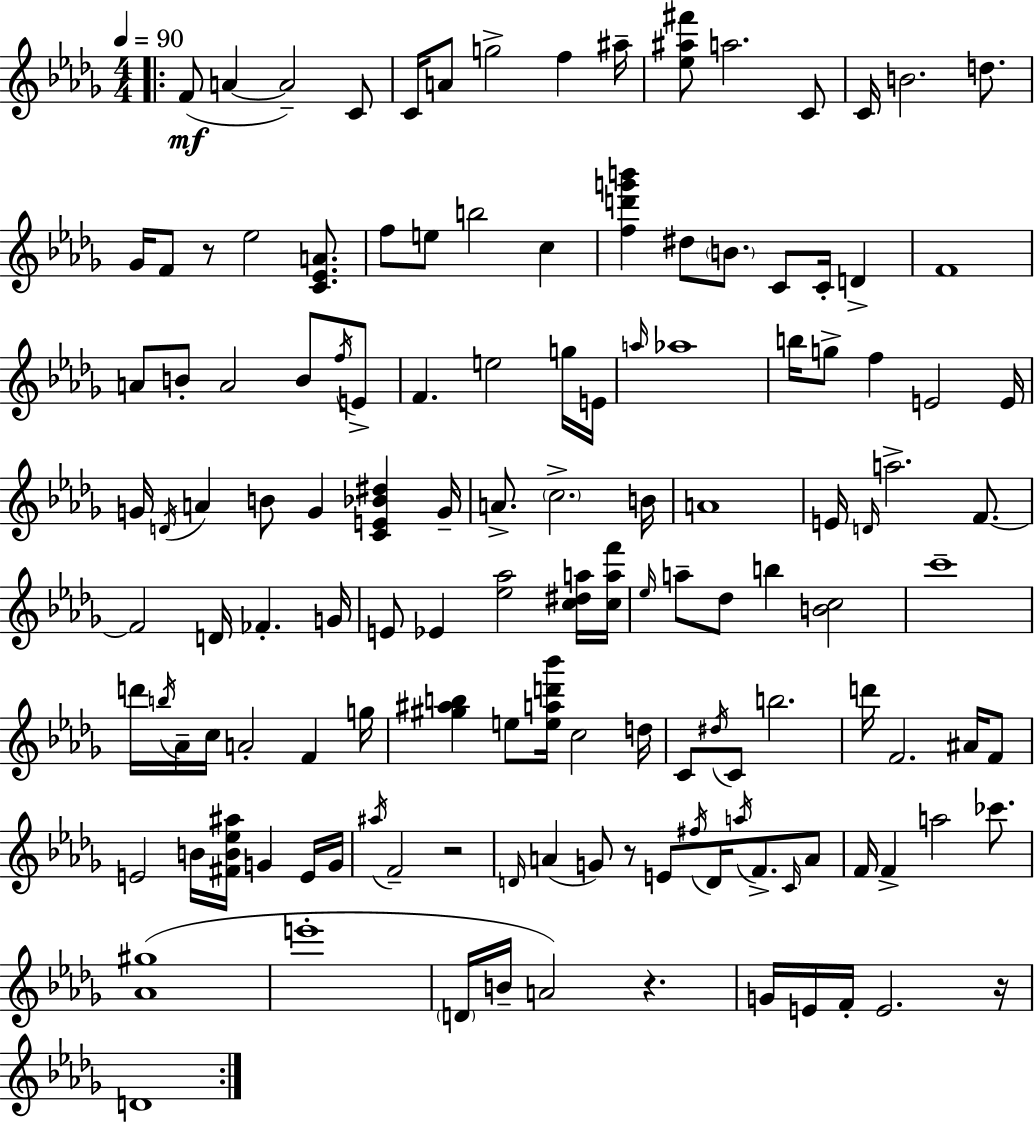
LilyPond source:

{
  \clef treble
  \numericTimeSignature
  \time 4/4
  \key bes \minor
  \tempo 4 = 90
  \repeat volta 2 { \bar ".|:" f'8(\mf a'4~ a'2--) c'8 | c'16 a'8 g''2-> f''4 ais''16-- | <ees'' ais'' fis'''>8 a''2. c'8 | c'16 b'2. d''8. | \break ges'16 f'8 r8 ees''2 <c' ees' a'>8. | f''8 e''8 b''2 c''4 | <f'' d''' g''' b'''>4 dis''8 \parenthesize b'8. c'8 c'16-. d'4-> | f'1 | \break a'8 b'8-. a'2 b'8 \acciaccatura { f''16 } e'8-> | f'4. e''2 g''16 e'16 | \grace { a''16 } aes''1 | b''16 g''8-> f''4 e'2 e'16 | \break g'16 \acciaccatura { d'16 } a'4 b'8 g'4 <c' e' bes' dis''>4 g'16-- | a'8.-> \parenthesize c''2.-> b'16 | a'1 | e'16 \grace { d'16 } a''2.-> f'8.~ | \break f'2 d'16 fes'4.-. g'16 | e'8 ees'4 <ees'' aes''>2 <c'' dis'' a''>16 <c'' a'' f'''>16 | \grace { ees''16 } a''8-- des''8 b''4 <b' c''>2 | c'''1-- | \break d'''16 \acciaccatura { b''16 } aes'16-- c''16 a'2-. f'4 g''16 | <gis'' ais'' b''>4 e''8 <e'' a'' d''' bes'''>16 c''2 d''16 | c'8 \acciaccatura { dis''16 } c'8 b''2. | d'''16 f'2. ais'16 f'8 | \break e'2 b'16 <fis' b' ees'' ais''>16 g'4 e'16 g'16 | \acciaccatura { ais''16 } f'2-- r2 | \grace { d'16 }( a'4 g'8) r8 e'8 \acciaccatura { fis''16 } d'16 \acciaccatura { a''16 } f'8.-> \grace { c'16 } a'8 | f'16 f'4-> a''2 ces'''8. | \break <aes' gis''>1( | e'''1-. | \parenthesize d'16 b'16-- a'2) r4. | g'16 e'16 f'16-. e'2. r16 | \break d'1 | }
}